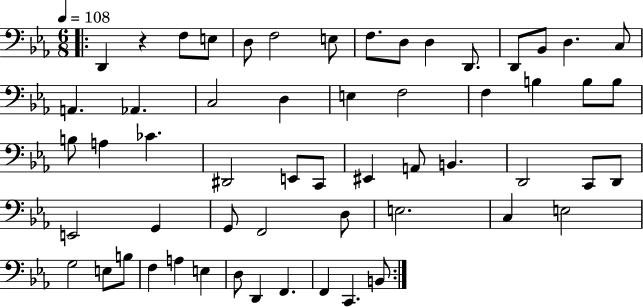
X:1
T:
M:6/8
L:1/8
Q:1/4=108
K:Eb clef=bass
|: D,,2 z2 F, =E, | D, F,4 =E, | F,3/2 D, D,2 D,,3/2 | D,, B,, D,3 C, |
=A,,3 _A,,3 | C,4 D,2 | =E,2 F,4 | F,2 =B,2 =B, =B, |
=B, =A,2 _C3 | ^D,,4 =E,, C,, | ^E,,2 =A,, =B,,3 | D,,4 C,, D,, |
=E,,4 G,,2 | G,, F,,4 D, | =E,6 | C,2 =E,4 |
G,4 =E, =B, | F,2 =A,2 =E,2 | D, D,,2 F,,3 | F,,2 C,,3 =B,, :|